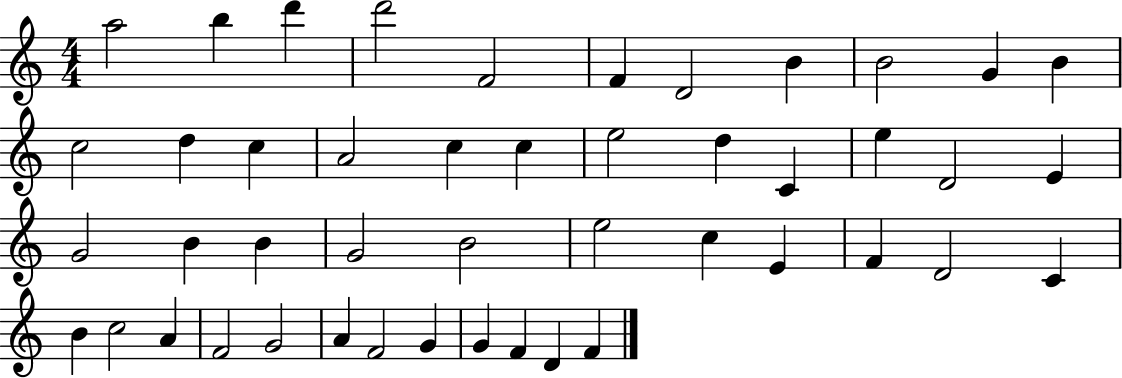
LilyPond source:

{
  \clef treble
  \numericTimeSignature
  \time 4/4
  \key c \major
  a''2 b''4 d'''4 | d'''2 f'2 | f'4 d'2 b'4 | b'2 g'4 b'4 | \break c''2 d''4 c''4 | a'2 c''4 c''4 | e''2 d''4 c'4 | e''4 d'2 e'4 | \break g'2 b'4 b'4 | g'2 b'2 | e''2 c''4 e'4 | f'4 d'2 c'4 | \break b'4 c''2 a'4 | f'2 g'2 | a'4 f'2 g'4 | g'4 f'4 d'4 f'4 | \break \bar "|."
}